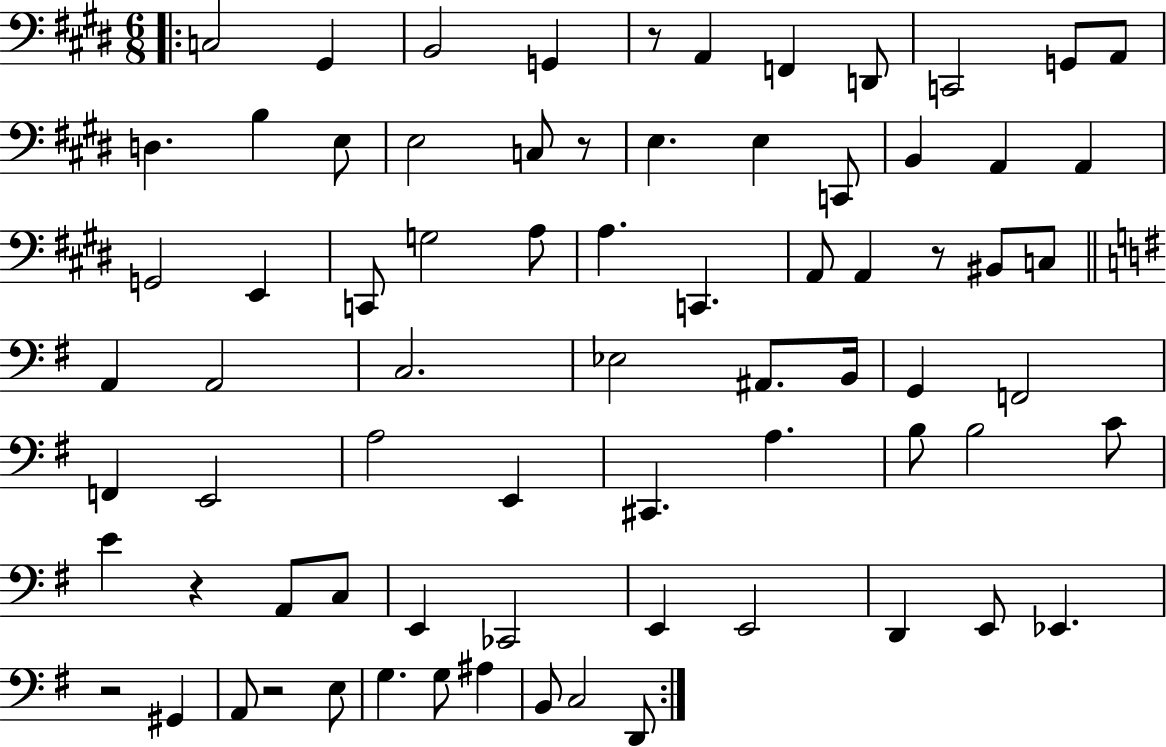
C3/h G#2/q B2/h G2/q R/e A2/q F2/q D2/e C2/h G2/e A2/e D3/q. B3/q E3/e E3/h C3/e R/e E3/q. E3/q C2/e B2/q A2/q A2/q G2/h E2/q C2/e G3/h A3/e A3/q. C2/q. A2/e A2/q R/e B#2/e C3/e A2/q A2/h C3/h. Eb3/h A#2/e. B2/s G2/q F2/h F2/q E2/h A3/h E2/q C#2/q. A3/q. B3/e B3/h C4/e E4/q R/q A2/e C3/e E2/q Cb2/h E2/q E2/h D2/q E2/e Eb2/q. R/h G#2/q A2/e R/h E3/e G3/q. G3/e A#3/q B2/e C3/h D2/e